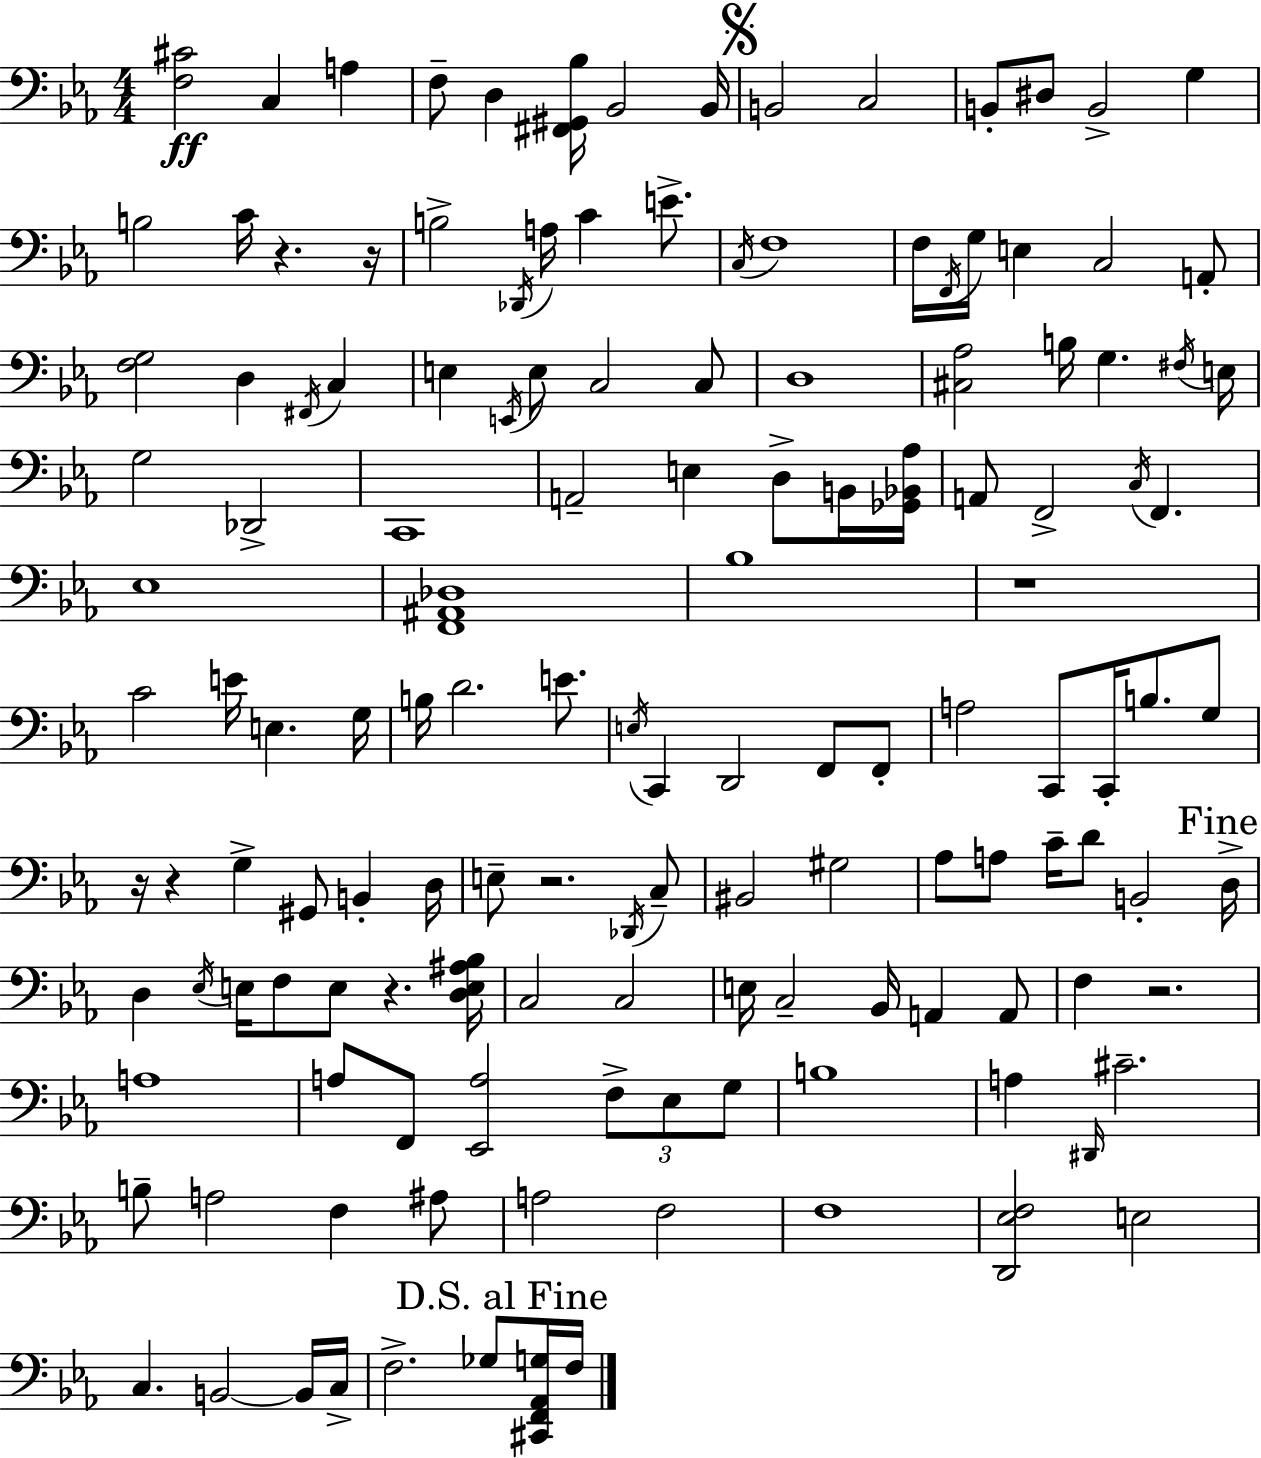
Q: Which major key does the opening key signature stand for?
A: Eb major